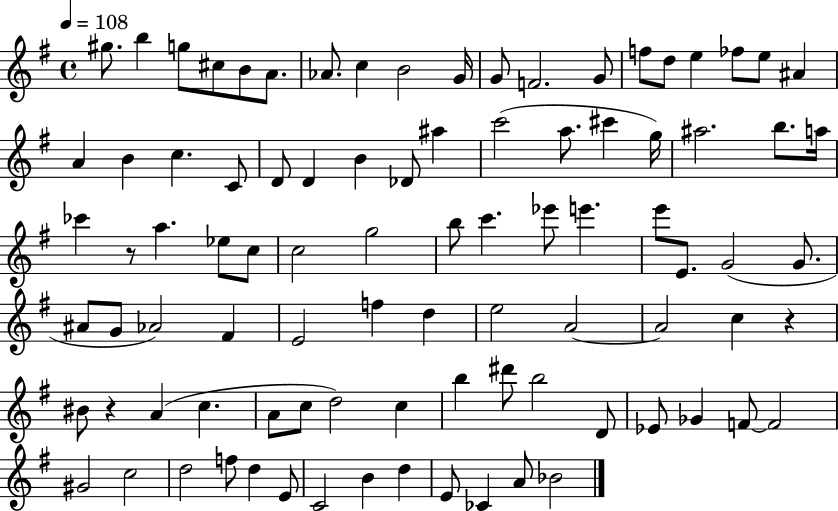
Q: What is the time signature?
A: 4/4